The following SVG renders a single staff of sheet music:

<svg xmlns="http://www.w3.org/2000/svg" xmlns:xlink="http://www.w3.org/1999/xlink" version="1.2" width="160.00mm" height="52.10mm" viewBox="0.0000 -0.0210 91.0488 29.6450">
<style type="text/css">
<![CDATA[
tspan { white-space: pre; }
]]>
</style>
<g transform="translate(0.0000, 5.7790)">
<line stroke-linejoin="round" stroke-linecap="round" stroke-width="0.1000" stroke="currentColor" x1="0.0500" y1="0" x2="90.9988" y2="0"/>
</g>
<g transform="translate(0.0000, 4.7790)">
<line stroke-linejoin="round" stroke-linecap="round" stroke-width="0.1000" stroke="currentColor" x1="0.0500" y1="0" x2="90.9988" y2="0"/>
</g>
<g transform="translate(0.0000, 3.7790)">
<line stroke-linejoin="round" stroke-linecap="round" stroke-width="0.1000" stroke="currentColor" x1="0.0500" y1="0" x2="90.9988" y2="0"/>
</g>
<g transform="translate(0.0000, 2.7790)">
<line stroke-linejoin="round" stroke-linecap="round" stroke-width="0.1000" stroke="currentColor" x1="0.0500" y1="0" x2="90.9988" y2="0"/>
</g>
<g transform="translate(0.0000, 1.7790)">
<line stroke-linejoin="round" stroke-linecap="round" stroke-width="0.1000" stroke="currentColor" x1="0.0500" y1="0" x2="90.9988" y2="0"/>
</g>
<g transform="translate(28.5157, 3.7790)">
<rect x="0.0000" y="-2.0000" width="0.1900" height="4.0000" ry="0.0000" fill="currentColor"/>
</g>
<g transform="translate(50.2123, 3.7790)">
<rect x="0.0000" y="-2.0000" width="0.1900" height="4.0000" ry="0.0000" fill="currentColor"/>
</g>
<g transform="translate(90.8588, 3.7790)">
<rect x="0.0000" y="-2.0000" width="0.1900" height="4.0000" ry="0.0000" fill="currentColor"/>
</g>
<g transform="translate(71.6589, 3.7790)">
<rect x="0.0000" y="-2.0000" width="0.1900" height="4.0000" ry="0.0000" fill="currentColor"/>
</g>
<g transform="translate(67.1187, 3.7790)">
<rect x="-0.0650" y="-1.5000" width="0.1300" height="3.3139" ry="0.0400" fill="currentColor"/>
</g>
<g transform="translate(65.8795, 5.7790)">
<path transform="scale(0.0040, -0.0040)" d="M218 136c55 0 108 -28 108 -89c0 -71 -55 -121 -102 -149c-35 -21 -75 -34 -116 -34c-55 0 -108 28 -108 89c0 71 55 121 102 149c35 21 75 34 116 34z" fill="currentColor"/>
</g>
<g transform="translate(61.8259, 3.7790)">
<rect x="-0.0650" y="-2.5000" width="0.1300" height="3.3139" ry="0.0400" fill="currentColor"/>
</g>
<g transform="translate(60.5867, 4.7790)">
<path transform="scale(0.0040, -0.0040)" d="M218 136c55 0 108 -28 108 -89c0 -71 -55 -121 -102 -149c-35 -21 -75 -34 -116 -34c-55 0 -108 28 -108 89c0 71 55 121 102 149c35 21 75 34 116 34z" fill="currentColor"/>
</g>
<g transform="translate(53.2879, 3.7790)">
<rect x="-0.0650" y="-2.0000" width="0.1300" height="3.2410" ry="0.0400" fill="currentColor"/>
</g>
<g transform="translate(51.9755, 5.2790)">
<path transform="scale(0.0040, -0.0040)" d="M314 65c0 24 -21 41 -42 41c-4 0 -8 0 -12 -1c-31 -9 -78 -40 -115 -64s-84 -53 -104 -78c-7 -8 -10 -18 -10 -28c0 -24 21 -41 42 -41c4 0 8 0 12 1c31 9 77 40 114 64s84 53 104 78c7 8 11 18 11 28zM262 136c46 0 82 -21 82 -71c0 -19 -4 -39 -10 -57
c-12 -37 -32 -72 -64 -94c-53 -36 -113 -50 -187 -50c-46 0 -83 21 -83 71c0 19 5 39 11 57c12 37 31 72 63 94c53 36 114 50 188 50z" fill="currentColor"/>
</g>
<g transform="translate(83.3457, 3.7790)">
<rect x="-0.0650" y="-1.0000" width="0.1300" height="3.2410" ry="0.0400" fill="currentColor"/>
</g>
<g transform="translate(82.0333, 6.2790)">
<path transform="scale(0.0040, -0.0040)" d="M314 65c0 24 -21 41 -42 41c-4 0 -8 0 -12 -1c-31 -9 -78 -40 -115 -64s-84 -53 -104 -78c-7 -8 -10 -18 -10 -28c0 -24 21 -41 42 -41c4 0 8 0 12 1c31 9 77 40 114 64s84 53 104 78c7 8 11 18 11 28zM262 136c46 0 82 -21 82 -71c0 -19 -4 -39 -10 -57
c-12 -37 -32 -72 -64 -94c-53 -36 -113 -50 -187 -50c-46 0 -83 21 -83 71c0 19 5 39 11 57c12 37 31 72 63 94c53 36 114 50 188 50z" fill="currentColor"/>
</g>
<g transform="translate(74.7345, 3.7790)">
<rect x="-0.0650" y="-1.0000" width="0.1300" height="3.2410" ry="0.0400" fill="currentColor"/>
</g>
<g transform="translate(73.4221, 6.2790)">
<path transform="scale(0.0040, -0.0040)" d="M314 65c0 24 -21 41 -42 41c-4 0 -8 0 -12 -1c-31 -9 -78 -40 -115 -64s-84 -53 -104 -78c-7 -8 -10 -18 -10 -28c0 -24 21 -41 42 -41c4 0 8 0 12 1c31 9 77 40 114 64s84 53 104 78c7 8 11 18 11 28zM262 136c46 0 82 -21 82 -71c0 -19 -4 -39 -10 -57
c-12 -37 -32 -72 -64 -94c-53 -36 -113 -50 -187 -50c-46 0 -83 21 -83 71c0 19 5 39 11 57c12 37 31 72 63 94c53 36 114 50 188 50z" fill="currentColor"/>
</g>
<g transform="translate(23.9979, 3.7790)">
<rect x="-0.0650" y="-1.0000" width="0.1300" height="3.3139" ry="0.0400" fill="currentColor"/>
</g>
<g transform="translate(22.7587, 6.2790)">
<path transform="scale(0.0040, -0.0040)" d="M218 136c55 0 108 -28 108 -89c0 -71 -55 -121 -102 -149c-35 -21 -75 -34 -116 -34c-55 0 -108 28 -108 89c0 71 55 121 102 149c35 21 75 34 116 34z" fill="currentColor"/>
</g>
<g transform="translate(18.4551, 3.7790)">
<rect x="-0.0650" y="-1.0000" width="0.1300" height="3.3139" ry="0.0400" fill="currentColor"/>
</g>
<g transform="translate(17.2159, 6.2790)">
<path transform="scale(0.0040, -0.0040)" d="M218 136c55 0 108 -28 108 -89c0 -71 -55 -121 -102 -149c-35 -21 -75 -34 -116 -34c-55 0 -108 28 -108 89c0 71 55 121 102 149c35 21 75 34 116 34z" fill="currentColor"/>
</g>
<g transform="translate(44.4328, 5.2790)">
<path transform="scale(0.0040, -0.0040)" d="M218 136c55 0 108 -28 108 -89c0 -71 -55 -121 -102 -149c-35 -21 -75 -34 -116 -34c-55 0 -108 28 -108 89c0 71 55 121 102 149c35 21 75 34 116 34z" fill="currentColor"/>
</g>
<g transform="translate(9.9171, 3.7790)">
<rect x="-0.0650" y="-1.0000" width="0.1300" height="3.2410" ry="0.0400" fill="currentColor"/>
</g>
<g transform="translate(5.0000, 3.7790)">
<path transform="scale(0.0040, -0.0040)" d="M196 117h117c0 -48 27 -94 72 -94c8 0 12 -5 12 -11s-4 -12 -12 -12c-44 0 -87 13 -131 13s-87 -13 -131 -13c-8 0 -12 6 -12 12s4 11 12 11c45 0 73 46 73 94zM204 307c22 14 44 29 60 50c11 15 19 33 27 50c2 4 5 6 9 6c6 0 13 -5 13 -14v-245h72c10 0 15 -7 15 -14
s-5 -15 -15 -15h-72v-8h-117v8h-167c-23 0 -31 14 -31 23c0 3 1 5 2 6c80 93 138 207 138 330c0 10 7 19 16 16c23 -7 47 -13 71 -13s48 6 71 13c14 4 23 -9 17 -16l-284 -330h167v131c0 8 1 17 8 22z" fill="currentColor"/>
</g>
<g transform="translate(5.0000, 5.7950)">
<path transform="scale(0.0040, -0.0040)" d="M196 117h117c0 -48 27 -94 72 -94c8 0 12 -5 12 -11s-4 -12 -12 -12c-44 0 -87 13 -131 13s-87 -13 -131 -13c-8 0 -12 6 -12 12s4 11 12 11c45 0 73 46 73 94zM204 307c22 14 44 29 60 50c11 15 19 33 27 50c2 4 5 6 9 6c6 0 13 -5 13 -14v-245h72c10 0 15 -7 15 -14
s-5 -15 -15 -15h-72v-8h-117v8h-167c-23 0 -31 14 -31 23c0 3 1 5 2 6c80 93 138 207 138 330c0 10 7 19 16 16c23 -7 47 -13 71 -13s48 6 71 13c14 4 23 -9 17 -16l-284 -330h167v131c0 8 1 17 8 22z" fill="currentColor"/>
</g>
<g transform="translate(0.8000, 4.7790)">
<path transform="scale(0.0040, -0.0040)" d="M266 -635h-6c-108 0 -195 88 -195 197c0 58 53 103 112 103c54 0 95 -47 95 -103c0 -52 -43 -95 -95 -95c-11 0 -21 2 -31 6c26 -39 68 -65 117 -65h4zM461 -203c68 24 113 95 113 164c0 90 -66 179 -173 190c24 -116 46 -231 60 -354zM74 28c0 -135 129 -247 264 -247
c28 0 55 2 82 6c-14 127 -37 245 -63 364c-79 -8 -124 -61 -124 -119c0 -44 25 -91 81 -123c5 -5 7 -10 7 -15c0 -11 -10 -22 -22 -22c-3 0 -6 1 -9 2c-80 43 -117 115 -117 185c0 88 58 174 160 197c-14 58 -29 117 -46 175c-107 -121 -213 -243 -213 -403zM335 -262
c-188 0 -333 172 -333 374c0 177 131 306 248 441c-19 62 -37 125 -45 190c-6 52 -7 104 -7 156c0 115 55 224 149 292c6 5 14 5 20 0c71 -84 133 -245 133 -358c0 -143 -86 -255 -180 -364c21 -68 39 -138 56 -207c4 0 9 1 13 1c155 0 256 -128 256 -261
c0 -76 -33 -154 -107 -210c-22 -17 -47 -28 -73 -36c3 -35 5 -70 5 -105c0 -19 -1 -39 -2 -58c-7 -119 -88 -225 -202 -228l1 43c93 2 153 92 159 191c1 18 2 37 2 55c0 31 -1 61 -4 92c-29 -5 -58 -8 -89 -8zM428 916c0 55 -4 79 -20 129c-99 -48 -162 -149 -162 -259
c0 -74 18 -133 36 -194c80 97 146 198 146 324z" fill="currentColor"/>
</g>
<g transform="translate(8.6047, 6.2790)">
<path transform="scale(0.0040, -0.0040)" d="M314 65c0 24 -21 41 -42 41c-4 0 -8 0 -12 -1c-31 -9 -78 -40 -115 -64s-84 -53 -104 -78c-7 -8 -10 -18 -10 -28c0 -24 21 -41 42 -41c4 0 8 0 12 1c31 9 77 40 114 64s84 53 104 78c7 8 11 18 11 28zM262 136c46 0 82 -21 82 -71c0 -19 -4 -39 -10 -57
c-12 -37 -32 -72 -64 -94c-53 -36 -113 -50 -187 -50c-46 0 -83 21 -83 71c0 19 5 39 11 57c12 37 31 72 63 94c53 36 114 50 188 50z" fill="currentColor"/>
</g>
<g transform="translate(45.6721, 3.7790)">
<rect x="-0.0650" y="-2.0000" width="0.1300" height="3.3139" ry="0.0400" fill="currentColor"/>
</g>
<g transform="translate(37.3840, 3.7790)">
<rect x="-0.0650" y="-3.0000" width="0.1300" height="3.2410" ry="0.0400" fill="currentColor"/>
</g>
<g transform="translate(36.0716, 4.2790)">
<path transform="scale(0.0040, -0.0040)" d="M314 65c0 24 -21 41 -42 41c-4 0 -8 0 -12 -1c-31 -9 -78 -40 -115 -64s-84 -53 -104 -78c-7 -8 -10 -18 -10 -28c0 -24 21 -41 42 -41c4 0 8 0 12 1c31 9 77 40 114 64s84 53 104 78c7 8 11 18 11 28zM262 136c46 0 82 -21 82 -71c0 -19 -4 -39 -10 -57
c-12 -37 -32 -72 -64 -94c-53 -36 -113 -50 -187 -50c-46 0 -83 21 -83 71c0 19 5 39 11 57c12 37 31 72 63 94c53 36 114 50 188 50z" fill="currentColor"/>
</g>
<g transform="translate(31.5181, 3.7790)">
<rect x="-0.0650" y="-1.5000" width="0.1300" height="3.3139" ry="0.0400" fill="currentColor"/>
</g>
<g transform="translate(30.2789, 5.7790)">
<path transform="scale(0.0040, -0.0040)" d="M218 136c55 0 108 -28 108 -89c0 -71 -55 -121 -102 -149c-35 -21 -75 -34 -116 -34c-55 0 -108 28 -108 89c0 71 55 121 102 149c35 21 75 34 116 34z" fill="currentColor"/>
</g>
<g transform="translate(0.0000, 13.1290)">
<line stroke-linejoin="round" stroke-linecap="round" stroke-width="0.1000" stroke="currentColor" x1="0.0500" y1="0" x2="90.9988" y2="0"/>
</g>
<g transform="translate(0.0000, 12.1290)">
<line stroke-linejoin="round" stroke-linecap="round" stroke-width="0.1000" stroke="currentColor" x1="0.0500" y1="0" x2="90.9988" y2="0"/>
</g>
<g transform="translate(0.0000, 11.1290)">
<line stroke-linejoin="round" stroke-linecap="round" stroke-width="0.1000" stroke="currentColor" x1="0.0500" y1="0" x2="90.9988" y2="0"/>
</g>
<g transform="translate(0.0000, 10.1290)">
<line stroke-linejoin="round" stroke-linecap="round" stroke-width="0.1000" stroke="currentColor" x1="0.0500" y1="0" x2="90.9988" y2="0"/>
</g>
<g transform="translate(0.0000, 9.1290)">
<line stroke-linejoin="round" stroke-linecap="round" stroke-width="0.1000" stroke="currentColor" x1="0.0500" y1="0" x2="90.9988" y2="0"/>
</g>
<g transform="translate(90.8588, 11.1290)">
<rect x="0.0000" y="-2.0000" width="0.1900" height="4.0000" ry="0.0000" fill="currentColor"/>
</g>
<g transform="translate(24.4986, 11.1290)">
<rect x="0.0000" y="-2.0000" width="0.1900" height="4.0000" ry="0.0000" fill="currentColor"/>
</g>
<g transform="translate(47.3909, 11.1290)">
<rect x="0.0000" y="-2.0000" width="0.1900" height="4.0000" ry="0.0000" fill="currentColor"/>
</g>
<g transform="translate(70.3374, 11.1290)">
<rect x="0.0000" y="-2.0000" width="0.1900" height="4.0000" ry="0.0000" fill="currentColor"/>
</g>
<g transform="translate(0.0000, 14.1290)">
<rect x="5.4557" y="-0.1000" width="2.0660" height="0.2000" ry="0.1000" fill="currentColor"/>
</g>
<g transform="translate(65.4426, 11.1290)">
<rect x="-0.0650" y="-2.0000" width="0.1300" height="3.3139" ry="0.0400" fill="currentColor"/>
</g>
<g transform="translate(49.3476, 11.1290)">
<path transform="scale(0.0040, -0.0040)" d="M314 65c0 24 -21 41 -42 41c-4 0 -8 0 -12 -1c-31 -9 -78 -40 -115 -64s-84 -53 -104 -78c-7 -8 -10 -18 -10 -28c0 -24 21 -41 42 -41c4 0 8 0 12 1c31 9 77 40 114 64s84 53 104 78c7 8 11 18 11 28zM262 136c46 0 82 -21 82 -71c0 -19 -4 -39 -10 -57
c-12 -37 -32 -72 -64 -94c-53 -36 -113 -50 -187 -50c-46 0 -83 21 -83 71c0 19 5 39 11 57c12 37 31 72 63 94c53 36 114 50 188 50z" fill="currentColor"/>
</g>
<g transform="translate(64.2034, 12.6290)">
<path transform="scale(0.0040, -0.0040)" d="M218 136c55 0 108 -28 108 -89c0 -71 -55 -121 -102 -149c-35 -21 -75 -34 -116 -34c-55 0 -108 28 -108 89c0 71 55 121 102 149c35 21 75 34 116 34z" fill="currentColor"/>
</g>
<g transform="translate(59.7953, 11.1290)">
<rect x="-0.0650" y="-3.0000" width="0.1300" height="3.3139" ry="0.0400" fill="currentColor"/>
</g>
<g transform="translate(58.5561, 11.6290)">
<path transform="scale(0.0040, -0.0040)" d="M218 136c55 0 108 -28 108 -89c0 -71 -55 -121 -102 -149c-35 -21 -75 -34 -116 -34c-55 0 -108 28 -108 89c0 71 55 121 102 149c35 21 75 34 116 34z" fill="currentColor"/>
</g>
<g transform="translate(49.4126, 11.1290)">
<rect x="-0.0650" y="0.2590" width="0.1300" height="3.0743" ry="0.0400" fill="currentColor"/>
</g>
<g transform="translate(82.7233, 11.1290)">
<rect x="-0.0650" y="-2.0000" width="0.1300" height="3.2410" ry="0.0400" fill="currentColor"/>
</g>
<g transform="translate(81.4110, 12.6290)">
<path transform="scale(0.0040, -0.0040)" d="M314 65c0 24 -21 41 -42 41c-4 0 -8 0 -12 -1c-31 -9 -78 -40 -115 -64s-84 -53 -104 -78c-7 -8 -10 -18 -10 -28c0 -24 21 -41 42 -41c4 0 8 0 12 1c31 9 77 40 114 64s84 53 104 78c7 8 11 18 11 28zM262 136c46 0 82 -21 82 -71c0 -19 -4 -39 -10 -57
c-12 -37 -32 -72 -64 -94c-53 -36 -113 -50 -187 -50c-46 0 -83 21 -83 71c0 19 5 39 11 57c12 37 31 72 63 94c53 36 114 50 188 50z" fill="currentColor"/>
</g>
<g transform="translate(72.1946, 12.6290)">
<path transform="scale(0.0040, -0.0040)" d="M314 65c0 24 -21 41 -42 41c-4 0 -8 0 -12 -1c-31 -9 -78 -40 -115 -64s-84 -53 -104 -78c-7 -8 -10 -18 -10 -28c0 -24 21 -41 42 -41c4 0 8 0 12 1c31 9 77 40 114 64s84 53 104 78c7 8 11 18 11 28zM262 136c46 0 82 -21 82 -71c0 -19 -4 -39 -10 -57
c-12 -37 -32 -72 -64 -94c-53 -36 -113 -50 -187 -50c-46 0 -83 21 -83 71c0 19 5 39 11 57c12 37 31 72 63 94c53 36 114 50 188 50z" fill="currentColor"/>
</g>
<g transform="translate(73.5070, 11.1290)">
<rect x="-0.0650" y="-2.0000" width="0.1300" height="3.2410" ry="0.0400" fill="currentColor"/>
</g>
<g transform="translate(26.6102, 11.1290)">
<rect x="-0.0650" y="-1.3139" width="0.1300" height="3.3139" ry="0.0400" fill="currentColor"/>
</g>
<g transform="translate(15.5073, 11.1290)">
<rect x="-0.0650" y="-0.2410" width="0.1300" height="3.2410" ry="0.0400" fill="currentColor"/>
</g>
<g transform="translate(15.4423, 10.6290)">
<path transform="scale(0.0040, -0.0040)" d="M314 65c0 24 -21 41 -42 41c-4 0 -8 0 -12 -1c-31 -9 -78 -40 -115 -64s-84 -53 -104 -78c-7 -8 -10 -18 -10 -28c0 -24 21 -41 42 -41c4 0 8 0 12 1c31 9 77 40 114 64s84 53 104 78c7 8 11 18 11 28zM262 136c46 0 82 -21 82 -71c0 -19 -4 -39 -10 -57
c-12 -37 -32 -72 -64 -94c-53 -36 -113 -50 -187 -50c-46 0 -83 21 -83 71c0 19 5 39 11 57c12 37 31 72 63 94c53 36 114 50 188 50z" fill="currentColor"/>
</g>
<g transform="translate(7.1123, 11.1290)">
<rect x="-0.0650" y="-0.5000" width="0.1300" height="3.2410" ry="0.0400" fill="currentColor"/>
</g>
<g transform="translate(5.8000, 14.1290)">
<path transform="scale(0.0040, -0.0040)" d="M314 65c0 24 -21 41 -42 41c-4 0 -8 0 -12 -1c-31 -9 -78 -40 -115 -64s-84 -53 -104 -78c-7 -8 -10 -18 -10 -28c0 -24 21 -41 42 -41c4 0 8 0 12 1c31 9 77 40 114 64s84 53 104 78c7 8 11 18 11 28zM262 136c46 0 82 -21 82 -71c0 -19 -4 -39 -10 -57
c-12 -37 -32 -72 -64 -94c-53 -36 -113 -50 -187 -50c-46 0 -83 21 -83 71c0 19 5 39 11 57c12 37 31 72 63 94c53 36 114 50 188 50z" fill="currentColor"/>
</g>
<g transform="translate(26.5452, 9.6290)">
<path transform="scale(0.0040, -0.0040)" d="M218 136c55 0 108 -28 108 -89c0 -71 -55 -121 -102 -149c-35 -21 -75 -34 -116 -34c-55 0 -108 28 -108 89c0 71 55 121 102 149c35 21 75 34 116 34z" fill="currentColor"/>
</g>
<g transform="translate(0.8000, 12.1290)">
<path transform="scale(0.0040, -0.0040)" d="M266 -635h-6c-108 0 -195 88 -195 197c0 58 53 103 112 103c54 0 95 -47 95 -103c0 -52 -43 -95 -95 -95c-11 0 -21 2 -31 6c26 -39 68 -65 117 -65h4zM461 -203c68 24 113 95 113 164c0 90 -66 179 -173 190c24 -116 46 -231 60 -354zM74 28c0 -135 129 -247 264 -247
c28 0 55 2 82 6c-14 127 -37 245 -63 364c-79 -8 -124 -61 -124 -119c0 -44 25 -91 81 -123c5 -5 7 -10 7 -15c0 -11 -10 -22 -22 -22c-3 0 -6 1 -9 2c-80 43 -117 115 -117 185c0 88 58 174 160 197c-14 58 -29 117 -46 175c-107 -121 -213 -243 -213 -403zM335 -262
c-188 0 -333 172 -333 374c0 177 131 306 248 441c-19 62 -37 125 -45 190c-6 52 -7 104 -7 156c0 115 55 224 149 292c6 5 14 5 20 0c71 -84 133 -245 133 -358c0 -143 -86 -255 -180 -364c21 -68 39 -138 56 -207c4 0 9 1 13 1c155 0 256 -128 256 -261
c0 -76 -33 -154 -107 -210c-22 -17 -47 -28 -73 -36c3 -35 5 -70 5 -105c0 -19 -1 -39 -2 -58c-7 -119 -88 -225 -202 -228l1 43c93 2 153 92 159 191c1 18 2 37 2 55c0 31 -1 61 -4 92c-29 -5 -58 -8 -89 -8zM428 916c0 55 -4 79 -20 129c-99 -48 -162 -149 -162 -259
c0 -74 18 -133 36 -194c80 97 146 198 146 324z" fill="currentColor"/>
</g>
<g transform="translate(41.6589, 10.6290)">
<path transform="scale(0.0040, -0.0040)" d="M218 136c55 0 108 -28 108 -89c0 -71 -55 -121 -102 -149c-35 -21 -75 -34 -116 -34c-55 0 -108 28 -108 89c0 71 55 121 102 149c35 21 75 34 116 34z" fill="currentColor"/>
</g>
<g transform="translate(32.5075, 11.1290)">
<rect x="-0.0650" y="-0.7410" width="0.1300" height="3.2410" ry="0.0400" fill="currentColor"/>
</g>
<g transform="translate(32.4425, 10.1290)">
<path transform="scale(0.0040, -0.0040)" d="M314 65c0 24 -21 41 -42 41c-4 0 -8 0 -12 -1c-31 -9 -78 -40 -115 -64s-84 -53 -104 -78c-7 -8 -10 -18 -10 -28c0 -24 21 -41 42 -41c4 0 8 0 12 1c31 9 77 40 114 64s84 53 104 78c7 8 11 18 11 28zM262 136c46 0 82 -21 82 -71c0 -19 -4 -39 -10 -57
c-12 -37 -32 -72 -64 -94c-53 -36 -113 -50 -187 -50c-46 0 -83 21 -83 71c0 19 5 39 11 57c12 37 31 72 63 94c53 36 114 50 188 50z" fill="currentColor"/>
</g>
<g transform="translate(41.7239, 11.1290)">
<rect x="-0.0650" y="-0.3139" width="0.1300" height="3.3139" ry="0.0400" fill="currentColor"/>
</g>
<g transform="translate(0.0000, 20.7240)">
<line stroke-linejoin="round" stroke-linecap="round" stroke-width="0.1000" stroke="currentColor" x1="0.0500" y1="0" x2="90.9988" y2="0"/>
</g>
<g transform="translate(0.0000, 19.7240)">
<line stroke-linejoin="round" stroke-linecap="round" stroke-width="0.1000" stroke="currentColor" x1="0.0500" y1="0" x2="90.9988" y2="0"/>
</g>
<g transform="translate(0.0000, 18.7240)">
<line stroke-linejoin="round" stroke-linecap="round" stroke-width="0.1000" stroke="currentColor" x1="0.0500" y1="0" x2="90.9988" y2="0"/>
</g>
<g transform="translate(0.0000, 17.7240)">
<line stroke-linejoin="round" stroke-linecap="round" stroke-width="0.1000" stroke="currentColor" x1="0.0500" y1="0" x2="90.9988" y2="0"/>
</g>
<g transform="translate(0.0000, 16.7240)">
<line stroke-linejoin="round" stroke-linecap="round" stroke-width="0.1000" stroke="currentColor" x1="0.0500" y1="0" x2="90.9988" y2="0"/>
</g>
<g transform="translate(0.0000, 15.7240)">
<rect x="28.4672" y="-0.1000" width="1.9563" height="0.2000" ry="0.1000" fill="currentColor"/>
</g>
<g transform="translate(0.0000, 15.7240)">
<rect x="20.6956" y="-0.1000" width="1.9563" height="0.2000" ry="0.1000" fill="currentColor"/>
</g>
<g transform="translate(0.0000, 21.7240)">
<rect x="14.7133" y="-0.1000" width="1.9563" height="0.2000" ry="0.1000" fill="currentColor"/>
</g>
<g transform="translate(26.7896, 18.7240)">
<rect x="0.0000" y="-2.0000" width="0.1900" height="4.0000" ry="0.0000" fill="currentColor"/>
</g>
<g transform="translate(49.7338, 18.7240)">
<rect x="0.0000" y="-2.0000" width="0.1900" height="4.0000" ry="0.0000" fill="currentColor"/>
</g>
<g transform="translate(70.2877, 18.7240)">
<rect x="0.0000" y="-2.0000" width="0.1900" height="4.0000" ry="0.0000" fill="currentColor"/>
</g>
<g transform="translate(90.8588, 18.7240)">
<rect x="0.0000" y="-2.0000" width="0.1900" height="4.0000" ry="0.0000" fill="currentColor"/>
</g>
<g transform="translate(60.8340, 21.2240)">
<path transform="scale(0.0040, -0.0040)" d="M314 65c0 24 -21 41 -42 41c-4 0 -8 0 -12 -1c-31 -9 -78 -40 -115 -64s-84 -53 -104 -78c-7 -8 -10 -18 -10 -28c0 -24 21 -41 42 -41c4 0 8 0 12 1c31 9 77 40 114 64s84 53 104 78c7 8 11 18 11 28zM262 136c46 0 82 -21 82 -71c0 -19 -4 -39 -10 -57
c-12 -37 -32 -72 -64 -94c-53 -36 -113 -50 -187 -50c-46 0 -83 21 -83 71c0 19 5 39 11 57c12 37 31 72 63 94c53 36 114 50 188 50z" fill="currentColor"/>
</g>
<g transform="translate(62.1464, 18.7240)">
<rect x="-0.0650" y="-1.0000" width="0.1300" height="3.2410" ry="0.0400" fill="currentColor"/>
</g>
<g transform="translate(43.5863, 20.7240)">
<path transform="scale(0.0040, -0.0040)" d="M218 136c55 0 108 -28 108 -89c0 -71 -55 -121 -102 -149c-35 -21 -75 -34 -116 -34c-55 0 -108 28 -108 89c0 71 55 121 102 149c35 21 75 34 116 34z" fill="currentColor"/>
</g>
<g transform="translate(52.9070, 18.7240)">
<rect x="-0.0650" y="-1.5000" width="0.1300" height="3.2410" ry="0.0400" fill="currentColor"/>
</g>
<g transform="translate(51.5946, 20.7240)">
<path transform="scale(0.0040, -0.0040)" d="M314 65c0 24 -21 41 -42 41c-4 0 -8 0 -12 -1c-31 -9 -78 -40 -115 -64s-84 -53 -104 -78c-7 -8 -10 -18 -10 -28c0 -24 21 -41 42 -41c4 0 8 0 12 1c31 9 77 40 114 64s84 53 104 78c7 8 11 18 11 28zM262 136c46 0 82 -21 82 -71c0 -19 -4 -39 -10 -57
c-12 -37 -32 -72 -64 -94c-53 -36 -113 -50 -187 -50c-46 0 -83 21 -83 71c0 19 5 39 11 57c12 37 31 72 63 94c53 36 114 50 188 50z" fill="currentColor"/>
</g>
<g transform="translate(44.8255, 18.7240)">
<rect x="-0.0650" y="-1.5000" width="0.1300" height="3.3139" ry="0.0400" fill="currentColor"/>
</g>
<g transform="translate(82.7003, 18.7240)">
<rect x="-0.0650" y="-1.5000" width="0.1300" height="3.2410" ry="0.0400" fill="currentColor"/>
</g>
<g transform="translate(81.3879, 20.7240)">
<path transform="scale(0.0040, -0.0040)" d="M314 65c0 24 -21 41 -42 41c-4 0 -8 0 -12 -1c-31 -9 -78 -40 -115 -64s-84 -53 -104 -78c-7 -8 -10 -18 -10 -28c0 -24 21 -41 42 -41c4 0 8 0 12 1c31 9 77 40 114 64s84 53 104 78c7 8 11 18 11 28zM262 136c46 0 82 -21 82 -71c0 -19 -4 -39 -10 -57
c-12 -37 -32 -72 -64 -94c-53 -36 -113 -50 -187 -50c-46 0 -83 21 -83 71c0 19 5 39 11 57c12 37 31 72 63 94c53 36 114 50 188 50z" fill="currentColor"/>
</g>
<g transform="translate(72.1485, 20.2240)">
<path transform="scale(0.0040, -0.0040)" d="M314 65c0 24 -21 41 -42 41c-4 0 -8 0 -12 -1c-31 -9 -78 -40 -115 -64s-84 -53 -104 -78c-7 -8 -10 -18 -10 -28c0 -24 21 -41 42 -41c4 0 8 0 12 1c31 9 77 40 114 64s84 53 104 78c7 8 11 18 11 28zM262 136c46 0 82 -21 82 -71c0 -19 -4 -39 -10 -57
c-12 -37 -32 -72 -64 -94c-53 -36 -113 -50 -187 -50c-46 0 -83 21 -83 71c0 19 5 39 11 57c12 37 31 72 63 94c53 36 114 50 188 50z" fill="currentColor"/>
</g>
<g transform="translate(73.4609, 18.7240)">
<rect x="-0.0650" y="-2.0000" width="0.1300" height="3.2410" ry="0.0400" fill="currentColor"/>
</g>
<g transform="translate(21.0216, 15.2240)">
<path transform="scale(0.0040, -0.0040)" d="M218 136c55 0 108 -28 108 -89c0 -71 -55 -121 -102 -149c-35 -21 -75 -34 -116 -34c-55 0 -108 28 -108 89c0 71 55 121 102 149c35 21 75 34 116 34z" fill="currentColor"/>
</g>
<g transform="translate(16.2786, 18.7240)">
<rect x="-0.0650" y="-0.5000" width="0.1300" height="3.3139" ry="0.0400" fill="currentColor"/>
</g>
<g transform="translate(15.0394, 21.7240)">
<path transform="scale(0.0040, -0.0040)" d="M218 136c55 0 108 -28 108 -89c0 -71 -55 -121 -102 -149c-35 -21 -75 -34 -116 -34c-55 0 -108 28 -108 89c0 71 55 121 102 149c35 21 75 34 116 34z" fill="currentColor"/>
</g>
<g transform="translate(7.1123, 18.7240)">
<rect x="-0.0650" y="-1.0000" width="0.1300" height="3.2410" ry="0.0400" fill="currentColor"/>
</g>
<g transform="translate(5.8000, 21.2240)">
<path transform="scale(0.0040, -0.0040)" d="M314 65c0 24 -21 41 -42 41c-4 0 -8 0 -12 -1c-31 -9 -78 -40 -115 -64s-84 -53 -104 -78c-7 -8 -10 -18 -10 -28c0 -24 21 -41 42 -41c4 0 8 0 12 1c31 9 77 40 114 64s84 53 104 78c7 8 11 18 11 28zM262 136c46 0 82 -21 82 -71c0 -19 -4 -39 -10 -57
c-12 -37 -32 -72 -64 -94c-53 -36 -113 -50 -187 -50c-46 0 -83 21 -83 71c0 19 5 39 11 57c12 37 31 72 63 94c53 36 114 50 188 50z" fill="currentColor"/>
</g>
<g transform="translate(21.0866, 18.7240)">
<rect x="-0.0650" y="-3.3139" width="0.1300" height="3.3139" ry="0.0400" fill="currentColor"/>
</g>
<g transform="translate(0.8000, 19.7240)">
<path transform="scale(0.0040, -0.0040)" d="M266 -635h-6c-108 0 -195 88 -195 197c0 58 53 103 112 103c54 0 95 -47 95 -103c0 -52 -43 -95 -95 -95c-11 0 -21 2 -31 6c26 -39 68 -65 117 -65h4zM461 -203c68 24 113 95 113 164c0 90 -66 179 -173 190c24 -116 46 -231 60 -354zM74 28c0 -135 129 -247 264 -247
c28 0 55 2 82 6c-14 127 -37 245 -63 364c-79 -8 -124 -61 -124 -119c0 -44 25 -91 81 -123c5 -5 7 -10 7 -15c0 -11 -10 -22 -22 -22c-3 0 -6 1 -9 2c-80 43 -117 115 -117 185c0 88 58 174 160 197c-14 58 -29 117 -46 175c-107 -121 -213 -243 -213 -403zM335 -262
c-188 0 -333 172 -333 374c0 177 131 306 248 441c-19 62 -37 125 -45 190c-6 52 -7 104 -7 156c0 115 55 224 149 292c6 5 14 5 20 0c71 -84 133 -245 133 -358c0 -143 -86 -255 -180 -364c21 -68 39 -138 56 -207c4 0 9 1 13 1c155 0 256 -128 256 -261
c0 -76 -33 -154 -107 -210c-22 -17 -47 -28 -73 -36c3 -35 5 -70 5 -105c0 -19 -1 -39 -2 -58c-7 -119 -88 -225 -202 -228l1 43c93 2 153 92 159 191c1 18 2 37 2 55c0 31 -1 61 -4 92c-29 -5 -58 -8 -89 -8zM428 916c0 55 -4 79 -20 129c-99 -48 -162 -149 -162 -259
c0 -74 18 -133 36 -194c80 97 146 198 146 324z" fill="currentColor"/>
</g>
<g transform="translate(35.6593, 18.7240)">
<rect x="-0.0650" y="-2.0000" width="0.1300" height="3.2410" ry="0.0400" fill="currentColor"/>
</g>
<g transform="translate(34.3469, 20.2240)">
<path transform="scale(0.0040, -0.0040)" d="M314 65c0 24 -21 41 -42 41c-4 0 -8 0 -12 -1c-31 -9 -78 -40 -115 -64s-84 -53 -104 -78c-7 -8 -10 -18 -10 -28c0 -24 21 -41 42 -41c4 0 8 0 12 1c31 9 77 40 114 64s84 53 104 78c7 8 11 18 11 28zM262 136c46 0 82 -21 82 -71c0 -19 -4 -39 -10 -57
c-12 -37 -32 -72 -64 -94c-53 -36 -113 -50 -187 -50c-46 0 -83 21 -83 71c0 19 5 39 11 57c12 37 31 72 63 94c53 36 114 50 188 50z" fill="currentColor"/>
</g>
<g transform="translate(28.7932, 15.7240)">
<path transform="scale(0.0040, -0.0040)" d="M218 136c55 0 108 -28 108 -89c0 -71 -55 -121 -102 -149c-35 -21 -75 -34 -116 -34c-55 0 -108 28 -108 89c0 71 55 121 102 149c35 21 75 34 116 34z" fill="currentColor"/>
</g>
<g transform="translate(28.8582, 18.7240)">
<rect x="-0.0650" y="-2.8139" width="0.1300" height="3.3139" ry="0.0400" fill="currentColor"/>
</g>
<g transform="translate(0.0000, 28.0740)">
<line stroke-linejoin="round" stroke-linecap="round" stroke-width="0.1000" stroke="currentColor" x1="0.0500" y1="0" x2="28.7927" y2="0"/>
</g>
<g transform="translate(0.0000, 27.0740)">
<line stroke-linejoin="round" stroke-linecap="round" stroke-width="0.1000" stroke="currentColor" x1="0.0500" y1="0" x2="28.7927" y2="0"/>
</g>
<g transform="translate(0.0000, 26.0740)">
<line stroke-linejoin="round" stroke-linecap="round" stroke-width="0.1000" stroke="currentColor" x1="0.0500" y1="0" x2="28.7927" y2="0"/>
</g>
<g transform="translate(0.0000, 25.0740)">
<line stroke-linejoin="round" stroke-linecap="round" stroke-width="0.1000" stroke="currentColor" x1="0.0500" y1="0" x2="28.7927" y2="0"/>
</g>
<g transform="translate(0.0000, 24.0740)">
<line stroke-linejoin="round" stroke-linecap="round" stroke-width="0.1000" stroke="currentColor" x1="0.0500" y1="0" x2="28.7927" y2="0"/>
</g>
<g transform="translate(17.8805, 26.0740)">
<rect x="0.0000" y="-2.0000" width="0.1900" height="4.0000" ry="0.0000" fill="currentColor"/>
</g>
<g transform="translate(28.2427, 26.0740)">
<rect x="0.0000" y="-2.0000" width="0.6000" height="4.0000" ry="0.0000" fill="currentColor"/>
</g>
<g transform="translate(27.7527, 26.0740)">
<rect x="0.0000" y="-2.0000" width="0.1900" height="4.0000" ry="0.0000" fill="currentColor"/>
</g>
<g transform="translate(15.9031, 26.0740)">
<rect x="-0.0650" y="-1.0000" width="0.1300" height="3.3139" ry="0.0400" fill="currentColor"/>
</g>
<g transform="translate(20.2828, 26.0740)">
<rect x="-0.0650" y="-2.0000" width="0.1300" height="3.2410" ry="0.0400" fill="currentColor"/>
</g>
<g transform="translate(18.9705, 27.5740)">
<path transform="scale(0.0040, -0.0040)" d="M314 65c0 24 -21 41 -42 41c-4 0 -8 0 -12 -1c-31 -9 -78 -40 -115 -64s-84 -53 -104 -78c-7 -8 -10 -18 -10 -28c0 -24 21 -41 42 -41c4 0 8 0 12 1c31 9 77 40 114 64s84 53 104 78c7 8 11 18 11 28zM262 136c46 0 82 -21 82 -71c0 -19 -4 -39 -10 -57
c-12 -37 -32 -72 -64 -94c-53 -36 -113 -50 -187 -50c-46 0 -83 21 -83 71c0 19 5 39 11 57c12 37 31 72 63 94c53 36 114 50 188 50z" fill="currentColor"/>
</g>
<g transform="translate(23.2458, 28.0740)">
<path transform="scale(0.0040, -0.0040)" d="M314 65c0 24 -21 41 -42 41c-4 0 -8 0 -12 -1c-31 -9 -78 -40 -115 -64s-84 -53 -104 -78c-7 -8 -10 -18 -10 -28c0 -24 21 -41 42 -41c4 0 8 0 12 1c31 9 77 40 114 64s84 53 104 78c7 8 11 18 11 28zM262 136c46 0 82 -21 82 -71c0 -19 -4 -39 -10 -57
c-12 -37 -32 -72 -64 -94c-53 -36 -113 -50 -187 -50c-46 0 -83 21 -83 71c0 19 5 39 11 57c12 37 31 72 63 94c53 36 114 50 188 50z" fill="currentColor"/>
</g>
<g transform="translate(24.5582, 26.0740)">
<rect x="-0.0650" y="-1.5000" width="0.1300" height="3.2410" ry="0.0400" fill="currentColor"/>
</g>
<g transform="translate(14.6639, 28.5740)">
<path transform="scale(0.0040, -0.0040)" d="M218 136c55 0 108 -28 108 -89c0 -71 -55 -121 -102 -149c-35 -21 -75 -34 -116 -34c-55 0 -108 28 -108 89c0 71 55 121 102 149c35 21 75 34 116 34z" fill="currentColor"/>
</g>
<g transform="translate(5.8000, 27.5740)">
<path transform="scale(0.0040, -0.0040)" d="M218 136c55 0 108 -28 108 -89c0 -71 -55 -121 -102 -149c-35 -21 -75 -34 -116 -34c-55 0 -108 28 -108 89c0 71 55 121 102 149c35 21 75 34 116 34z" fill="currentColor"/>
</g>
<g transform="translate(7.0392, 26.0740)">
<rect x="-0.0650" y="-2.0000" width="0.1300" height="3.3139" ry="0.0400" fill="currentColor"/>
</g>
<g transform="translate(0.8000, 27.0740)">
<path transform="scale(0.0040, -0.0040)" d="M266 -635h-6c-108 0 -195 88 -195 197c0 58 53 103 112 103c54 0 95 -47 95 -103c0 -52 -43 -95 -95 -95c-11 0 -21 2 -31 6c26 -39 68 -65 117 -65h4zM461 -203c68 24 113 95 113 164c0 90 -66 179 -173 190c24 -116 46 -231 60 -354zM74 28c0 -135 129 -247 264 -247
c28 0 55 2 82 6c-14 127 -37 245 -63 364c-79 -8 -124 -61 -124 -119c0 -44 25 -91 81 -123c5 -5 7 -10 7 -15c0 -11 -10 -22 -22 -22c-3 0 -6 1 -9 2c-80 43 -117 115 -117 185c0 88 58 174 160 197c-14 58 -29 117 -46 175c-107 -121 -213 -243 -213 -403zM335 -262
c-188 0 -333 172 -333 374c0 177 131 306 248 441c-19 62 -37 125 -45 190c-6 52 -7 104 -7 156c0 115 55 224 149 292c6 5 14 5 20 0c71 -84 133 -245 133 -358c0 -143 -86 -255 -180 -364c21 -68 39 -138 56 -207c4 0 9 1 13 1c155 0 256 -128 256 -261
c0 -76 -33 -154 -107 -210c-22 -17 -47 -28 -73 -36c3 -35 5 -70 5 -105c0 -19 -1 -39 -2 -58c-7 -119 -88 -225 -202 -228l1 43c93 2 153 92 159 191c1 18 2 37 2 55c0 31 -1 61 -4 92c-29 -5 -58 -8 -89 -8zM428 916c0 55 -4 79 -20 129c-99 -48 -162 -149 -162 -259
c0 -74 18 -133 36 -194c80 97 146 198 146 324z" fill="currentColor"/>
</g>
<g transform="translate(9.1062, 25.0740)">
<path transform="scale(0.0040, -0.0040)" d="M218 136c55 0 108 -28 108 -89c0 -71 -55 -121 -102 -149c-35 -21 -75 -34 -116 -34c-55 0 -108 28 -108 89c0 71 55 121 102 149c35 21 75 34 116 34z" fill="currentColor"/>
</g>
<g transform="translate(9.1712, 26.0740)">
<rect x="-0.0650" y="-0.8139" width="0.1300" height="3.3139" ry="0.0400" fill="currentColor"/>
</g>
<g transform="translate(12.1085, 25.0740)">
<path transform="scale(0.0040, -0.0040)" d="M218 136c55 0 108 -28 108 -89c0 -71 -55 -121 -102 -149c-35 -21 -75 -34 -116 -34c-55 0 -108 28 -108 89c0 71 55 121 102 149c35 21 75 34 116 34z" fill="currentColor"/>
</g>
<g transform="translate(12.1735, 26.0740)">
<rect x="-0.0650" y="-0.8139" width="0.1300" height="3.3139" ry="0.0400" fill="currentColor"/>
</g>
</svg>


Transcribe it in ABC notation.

X:1
T:
M:4/4
L:1/8
K:C
D4 D2 D2 | E2 A4 F2 | F4 G2 E2 | D4 D4 |
C4 c4 | e2 d4 c2 | B4 A2 F2 | F4 F4 |
D4 C2 b2 | a2 F4 E2 | E4 D4 | F4 E4 |
F2 d2 d2 D2 | F4 E4 |]